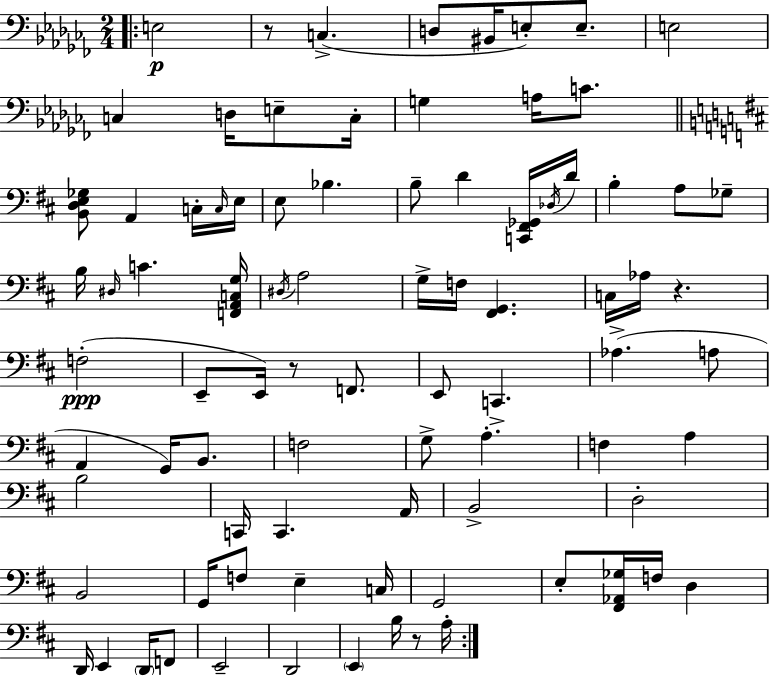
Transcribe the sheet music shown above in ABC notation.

X:1
T:
M:2/4
L:1/8
K:Abm clef=bass
|: !p!=E,4 | z (!accent!=C,3 | =D, ^B,,/2 .=E,) !tenuto!=E,3/2 | =E,4 |
=C,2 =D,/2 !tenuto!=E, .=C,/2 | =G,2 =A,/2 =C3/2 ||
K:Bm clef=bass
[B,,D,E,_G,] A,,2 .=C,/2 {=C,/2} E,/2 | E, _B,3 | !tenuto!B, D2 [=C,,F,,_G,,]/2 {/_D,/2} =D/2 | .B,2 A, !tenuto!_G, |
B,/2 {^D,/2} =C3 [=F,,A,,=C,G,]/2 | {/^D,/2} A,4 | !accent!G,/2 =F,/2 [^F,,G,,]3 | =C,/2 _A,/2 z3 |
(!ppp!.=F,4 | !tenuto!E,, E,,/2) z =F,,3/2 | E,, !accent!=C,,3 | (!accent!_A,3 =A, |
A,,2 G,,/2) B,,3/2 | =F,4 | !accent!G, .A,3 | =F,2 A,2 |
B,4 | =C,,/2 =C,,3 A,,/2 | !accent!B,,4 | .D,4 |
B,,4 | G,,/2 =F, !tenuto!E,2 =C,/2 | G,,4 | .E, [F,,_A,,_G,]/2 =F,/2 D,2 |
D,,/2 E,,2 D,,/2 =F,, | !tenuto!E,,4 | D,,4 | E,,2 B,/2 z .A,/2 :|